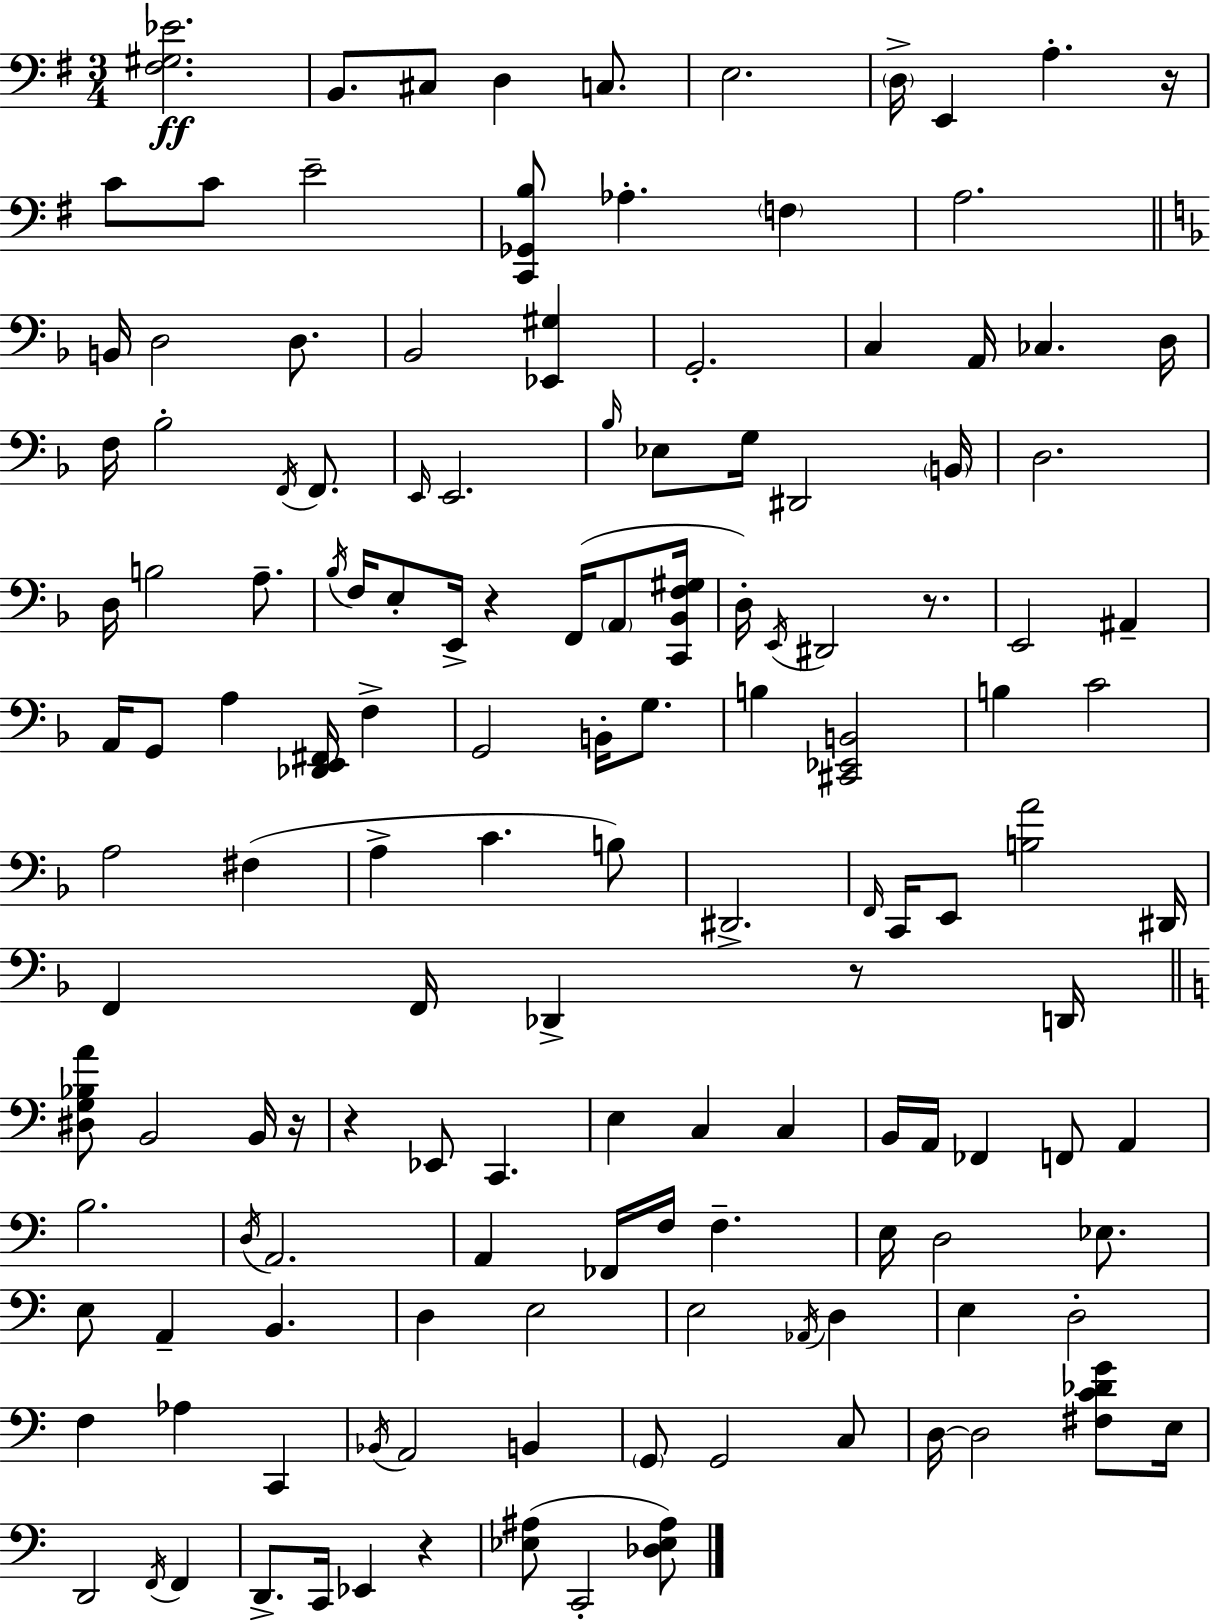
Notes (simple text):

[F#3,G#3,Eb4]/h. B2/e. C#3/e D3/q C3/e. E3/h. D3/s E2/q A3/q. R/s C4/e C4/e E4/h [C2,Gb2,B3]/e Ab3/q. F3/q A3/h. B2/s D3/h D3/e. Bb2/h [Eb2,G#3]/q G2/h. C3/q A2/s Cb3/q. D3/s F3/s Bb3/h {F2/s} F2/e. {E2/s} E2/h. {Bb3/s} Eb3/e G3/s D#2/h B2/s D3/h. D3/s B3/h A3/e. {Bb3/s} F3/s E3/e E2/s R/q F2/s A2/e [C2,Bb2,F3,G#3]/s D3/s {E2/s} D#2/h R/e. E2/h A#2/q A2/s G2/e A3/q [Db2,E2,F#2]/s F3/q G2/h B2/s G3/e. B3/q [C#2,Eb2,B2]/h B3/q C4/h A3/h F#3/q A3/q C4/q. B3/e D#2/h. {F2/s} C2/s E2/e [B3,A4]/h D#2/s F2/q F2/s Db2/q R/e D2/s [D#3,G3,Bb3,A4]/e B2/h B2/s R/s R/q Eb2/e C2/q. E3/q C3/q C3/q B2/s A2/s Fb2/q F2/e A2/q B3/h. {D3/s} A2/h. A2/q Fb2/s F3/s F3/q. E3/s D3/h Eb3/e. E3/e A2/q B2/q. D3/q E3/h E3/h {Ab2/s} D3/q E3/q D3/h F3/q Ab3/q C2/q {Bb2/s} A2/h B2/q G2/e G2/h C3/e D3/s D3/h [F#3,C4,Db4,G4]/e E3/s D2/h {F2/s} F2/q D2/e. C2/s Eb2/q R/q [Eb3,A#3]/e C2/h [Db3,Eb3,A#3]/e